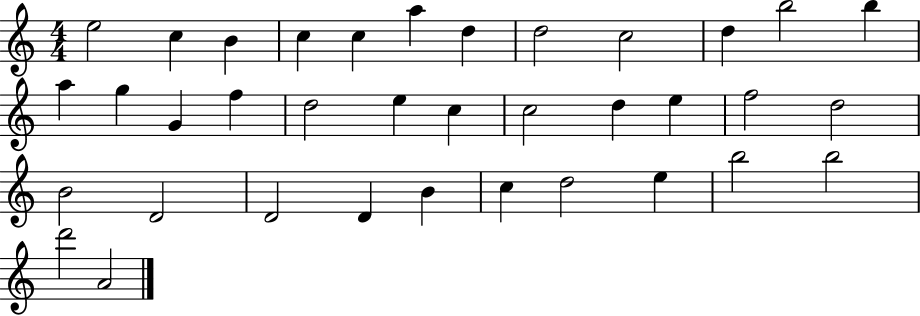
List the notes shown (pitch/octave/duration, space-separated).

E5/h C5/q B4/q C5/q C5/q A5/q D5/q D5/h C5/h D5/q B5/h B5/q A5/q G5/q G4/q F5/q D5/h E5/q C5/q C5/h D5/q E5/q F5/h D5/h B4/h D4/h D4/h D4/q B4/q C5/q D5/h E5/q B5/h B5/h D6/h A4/h